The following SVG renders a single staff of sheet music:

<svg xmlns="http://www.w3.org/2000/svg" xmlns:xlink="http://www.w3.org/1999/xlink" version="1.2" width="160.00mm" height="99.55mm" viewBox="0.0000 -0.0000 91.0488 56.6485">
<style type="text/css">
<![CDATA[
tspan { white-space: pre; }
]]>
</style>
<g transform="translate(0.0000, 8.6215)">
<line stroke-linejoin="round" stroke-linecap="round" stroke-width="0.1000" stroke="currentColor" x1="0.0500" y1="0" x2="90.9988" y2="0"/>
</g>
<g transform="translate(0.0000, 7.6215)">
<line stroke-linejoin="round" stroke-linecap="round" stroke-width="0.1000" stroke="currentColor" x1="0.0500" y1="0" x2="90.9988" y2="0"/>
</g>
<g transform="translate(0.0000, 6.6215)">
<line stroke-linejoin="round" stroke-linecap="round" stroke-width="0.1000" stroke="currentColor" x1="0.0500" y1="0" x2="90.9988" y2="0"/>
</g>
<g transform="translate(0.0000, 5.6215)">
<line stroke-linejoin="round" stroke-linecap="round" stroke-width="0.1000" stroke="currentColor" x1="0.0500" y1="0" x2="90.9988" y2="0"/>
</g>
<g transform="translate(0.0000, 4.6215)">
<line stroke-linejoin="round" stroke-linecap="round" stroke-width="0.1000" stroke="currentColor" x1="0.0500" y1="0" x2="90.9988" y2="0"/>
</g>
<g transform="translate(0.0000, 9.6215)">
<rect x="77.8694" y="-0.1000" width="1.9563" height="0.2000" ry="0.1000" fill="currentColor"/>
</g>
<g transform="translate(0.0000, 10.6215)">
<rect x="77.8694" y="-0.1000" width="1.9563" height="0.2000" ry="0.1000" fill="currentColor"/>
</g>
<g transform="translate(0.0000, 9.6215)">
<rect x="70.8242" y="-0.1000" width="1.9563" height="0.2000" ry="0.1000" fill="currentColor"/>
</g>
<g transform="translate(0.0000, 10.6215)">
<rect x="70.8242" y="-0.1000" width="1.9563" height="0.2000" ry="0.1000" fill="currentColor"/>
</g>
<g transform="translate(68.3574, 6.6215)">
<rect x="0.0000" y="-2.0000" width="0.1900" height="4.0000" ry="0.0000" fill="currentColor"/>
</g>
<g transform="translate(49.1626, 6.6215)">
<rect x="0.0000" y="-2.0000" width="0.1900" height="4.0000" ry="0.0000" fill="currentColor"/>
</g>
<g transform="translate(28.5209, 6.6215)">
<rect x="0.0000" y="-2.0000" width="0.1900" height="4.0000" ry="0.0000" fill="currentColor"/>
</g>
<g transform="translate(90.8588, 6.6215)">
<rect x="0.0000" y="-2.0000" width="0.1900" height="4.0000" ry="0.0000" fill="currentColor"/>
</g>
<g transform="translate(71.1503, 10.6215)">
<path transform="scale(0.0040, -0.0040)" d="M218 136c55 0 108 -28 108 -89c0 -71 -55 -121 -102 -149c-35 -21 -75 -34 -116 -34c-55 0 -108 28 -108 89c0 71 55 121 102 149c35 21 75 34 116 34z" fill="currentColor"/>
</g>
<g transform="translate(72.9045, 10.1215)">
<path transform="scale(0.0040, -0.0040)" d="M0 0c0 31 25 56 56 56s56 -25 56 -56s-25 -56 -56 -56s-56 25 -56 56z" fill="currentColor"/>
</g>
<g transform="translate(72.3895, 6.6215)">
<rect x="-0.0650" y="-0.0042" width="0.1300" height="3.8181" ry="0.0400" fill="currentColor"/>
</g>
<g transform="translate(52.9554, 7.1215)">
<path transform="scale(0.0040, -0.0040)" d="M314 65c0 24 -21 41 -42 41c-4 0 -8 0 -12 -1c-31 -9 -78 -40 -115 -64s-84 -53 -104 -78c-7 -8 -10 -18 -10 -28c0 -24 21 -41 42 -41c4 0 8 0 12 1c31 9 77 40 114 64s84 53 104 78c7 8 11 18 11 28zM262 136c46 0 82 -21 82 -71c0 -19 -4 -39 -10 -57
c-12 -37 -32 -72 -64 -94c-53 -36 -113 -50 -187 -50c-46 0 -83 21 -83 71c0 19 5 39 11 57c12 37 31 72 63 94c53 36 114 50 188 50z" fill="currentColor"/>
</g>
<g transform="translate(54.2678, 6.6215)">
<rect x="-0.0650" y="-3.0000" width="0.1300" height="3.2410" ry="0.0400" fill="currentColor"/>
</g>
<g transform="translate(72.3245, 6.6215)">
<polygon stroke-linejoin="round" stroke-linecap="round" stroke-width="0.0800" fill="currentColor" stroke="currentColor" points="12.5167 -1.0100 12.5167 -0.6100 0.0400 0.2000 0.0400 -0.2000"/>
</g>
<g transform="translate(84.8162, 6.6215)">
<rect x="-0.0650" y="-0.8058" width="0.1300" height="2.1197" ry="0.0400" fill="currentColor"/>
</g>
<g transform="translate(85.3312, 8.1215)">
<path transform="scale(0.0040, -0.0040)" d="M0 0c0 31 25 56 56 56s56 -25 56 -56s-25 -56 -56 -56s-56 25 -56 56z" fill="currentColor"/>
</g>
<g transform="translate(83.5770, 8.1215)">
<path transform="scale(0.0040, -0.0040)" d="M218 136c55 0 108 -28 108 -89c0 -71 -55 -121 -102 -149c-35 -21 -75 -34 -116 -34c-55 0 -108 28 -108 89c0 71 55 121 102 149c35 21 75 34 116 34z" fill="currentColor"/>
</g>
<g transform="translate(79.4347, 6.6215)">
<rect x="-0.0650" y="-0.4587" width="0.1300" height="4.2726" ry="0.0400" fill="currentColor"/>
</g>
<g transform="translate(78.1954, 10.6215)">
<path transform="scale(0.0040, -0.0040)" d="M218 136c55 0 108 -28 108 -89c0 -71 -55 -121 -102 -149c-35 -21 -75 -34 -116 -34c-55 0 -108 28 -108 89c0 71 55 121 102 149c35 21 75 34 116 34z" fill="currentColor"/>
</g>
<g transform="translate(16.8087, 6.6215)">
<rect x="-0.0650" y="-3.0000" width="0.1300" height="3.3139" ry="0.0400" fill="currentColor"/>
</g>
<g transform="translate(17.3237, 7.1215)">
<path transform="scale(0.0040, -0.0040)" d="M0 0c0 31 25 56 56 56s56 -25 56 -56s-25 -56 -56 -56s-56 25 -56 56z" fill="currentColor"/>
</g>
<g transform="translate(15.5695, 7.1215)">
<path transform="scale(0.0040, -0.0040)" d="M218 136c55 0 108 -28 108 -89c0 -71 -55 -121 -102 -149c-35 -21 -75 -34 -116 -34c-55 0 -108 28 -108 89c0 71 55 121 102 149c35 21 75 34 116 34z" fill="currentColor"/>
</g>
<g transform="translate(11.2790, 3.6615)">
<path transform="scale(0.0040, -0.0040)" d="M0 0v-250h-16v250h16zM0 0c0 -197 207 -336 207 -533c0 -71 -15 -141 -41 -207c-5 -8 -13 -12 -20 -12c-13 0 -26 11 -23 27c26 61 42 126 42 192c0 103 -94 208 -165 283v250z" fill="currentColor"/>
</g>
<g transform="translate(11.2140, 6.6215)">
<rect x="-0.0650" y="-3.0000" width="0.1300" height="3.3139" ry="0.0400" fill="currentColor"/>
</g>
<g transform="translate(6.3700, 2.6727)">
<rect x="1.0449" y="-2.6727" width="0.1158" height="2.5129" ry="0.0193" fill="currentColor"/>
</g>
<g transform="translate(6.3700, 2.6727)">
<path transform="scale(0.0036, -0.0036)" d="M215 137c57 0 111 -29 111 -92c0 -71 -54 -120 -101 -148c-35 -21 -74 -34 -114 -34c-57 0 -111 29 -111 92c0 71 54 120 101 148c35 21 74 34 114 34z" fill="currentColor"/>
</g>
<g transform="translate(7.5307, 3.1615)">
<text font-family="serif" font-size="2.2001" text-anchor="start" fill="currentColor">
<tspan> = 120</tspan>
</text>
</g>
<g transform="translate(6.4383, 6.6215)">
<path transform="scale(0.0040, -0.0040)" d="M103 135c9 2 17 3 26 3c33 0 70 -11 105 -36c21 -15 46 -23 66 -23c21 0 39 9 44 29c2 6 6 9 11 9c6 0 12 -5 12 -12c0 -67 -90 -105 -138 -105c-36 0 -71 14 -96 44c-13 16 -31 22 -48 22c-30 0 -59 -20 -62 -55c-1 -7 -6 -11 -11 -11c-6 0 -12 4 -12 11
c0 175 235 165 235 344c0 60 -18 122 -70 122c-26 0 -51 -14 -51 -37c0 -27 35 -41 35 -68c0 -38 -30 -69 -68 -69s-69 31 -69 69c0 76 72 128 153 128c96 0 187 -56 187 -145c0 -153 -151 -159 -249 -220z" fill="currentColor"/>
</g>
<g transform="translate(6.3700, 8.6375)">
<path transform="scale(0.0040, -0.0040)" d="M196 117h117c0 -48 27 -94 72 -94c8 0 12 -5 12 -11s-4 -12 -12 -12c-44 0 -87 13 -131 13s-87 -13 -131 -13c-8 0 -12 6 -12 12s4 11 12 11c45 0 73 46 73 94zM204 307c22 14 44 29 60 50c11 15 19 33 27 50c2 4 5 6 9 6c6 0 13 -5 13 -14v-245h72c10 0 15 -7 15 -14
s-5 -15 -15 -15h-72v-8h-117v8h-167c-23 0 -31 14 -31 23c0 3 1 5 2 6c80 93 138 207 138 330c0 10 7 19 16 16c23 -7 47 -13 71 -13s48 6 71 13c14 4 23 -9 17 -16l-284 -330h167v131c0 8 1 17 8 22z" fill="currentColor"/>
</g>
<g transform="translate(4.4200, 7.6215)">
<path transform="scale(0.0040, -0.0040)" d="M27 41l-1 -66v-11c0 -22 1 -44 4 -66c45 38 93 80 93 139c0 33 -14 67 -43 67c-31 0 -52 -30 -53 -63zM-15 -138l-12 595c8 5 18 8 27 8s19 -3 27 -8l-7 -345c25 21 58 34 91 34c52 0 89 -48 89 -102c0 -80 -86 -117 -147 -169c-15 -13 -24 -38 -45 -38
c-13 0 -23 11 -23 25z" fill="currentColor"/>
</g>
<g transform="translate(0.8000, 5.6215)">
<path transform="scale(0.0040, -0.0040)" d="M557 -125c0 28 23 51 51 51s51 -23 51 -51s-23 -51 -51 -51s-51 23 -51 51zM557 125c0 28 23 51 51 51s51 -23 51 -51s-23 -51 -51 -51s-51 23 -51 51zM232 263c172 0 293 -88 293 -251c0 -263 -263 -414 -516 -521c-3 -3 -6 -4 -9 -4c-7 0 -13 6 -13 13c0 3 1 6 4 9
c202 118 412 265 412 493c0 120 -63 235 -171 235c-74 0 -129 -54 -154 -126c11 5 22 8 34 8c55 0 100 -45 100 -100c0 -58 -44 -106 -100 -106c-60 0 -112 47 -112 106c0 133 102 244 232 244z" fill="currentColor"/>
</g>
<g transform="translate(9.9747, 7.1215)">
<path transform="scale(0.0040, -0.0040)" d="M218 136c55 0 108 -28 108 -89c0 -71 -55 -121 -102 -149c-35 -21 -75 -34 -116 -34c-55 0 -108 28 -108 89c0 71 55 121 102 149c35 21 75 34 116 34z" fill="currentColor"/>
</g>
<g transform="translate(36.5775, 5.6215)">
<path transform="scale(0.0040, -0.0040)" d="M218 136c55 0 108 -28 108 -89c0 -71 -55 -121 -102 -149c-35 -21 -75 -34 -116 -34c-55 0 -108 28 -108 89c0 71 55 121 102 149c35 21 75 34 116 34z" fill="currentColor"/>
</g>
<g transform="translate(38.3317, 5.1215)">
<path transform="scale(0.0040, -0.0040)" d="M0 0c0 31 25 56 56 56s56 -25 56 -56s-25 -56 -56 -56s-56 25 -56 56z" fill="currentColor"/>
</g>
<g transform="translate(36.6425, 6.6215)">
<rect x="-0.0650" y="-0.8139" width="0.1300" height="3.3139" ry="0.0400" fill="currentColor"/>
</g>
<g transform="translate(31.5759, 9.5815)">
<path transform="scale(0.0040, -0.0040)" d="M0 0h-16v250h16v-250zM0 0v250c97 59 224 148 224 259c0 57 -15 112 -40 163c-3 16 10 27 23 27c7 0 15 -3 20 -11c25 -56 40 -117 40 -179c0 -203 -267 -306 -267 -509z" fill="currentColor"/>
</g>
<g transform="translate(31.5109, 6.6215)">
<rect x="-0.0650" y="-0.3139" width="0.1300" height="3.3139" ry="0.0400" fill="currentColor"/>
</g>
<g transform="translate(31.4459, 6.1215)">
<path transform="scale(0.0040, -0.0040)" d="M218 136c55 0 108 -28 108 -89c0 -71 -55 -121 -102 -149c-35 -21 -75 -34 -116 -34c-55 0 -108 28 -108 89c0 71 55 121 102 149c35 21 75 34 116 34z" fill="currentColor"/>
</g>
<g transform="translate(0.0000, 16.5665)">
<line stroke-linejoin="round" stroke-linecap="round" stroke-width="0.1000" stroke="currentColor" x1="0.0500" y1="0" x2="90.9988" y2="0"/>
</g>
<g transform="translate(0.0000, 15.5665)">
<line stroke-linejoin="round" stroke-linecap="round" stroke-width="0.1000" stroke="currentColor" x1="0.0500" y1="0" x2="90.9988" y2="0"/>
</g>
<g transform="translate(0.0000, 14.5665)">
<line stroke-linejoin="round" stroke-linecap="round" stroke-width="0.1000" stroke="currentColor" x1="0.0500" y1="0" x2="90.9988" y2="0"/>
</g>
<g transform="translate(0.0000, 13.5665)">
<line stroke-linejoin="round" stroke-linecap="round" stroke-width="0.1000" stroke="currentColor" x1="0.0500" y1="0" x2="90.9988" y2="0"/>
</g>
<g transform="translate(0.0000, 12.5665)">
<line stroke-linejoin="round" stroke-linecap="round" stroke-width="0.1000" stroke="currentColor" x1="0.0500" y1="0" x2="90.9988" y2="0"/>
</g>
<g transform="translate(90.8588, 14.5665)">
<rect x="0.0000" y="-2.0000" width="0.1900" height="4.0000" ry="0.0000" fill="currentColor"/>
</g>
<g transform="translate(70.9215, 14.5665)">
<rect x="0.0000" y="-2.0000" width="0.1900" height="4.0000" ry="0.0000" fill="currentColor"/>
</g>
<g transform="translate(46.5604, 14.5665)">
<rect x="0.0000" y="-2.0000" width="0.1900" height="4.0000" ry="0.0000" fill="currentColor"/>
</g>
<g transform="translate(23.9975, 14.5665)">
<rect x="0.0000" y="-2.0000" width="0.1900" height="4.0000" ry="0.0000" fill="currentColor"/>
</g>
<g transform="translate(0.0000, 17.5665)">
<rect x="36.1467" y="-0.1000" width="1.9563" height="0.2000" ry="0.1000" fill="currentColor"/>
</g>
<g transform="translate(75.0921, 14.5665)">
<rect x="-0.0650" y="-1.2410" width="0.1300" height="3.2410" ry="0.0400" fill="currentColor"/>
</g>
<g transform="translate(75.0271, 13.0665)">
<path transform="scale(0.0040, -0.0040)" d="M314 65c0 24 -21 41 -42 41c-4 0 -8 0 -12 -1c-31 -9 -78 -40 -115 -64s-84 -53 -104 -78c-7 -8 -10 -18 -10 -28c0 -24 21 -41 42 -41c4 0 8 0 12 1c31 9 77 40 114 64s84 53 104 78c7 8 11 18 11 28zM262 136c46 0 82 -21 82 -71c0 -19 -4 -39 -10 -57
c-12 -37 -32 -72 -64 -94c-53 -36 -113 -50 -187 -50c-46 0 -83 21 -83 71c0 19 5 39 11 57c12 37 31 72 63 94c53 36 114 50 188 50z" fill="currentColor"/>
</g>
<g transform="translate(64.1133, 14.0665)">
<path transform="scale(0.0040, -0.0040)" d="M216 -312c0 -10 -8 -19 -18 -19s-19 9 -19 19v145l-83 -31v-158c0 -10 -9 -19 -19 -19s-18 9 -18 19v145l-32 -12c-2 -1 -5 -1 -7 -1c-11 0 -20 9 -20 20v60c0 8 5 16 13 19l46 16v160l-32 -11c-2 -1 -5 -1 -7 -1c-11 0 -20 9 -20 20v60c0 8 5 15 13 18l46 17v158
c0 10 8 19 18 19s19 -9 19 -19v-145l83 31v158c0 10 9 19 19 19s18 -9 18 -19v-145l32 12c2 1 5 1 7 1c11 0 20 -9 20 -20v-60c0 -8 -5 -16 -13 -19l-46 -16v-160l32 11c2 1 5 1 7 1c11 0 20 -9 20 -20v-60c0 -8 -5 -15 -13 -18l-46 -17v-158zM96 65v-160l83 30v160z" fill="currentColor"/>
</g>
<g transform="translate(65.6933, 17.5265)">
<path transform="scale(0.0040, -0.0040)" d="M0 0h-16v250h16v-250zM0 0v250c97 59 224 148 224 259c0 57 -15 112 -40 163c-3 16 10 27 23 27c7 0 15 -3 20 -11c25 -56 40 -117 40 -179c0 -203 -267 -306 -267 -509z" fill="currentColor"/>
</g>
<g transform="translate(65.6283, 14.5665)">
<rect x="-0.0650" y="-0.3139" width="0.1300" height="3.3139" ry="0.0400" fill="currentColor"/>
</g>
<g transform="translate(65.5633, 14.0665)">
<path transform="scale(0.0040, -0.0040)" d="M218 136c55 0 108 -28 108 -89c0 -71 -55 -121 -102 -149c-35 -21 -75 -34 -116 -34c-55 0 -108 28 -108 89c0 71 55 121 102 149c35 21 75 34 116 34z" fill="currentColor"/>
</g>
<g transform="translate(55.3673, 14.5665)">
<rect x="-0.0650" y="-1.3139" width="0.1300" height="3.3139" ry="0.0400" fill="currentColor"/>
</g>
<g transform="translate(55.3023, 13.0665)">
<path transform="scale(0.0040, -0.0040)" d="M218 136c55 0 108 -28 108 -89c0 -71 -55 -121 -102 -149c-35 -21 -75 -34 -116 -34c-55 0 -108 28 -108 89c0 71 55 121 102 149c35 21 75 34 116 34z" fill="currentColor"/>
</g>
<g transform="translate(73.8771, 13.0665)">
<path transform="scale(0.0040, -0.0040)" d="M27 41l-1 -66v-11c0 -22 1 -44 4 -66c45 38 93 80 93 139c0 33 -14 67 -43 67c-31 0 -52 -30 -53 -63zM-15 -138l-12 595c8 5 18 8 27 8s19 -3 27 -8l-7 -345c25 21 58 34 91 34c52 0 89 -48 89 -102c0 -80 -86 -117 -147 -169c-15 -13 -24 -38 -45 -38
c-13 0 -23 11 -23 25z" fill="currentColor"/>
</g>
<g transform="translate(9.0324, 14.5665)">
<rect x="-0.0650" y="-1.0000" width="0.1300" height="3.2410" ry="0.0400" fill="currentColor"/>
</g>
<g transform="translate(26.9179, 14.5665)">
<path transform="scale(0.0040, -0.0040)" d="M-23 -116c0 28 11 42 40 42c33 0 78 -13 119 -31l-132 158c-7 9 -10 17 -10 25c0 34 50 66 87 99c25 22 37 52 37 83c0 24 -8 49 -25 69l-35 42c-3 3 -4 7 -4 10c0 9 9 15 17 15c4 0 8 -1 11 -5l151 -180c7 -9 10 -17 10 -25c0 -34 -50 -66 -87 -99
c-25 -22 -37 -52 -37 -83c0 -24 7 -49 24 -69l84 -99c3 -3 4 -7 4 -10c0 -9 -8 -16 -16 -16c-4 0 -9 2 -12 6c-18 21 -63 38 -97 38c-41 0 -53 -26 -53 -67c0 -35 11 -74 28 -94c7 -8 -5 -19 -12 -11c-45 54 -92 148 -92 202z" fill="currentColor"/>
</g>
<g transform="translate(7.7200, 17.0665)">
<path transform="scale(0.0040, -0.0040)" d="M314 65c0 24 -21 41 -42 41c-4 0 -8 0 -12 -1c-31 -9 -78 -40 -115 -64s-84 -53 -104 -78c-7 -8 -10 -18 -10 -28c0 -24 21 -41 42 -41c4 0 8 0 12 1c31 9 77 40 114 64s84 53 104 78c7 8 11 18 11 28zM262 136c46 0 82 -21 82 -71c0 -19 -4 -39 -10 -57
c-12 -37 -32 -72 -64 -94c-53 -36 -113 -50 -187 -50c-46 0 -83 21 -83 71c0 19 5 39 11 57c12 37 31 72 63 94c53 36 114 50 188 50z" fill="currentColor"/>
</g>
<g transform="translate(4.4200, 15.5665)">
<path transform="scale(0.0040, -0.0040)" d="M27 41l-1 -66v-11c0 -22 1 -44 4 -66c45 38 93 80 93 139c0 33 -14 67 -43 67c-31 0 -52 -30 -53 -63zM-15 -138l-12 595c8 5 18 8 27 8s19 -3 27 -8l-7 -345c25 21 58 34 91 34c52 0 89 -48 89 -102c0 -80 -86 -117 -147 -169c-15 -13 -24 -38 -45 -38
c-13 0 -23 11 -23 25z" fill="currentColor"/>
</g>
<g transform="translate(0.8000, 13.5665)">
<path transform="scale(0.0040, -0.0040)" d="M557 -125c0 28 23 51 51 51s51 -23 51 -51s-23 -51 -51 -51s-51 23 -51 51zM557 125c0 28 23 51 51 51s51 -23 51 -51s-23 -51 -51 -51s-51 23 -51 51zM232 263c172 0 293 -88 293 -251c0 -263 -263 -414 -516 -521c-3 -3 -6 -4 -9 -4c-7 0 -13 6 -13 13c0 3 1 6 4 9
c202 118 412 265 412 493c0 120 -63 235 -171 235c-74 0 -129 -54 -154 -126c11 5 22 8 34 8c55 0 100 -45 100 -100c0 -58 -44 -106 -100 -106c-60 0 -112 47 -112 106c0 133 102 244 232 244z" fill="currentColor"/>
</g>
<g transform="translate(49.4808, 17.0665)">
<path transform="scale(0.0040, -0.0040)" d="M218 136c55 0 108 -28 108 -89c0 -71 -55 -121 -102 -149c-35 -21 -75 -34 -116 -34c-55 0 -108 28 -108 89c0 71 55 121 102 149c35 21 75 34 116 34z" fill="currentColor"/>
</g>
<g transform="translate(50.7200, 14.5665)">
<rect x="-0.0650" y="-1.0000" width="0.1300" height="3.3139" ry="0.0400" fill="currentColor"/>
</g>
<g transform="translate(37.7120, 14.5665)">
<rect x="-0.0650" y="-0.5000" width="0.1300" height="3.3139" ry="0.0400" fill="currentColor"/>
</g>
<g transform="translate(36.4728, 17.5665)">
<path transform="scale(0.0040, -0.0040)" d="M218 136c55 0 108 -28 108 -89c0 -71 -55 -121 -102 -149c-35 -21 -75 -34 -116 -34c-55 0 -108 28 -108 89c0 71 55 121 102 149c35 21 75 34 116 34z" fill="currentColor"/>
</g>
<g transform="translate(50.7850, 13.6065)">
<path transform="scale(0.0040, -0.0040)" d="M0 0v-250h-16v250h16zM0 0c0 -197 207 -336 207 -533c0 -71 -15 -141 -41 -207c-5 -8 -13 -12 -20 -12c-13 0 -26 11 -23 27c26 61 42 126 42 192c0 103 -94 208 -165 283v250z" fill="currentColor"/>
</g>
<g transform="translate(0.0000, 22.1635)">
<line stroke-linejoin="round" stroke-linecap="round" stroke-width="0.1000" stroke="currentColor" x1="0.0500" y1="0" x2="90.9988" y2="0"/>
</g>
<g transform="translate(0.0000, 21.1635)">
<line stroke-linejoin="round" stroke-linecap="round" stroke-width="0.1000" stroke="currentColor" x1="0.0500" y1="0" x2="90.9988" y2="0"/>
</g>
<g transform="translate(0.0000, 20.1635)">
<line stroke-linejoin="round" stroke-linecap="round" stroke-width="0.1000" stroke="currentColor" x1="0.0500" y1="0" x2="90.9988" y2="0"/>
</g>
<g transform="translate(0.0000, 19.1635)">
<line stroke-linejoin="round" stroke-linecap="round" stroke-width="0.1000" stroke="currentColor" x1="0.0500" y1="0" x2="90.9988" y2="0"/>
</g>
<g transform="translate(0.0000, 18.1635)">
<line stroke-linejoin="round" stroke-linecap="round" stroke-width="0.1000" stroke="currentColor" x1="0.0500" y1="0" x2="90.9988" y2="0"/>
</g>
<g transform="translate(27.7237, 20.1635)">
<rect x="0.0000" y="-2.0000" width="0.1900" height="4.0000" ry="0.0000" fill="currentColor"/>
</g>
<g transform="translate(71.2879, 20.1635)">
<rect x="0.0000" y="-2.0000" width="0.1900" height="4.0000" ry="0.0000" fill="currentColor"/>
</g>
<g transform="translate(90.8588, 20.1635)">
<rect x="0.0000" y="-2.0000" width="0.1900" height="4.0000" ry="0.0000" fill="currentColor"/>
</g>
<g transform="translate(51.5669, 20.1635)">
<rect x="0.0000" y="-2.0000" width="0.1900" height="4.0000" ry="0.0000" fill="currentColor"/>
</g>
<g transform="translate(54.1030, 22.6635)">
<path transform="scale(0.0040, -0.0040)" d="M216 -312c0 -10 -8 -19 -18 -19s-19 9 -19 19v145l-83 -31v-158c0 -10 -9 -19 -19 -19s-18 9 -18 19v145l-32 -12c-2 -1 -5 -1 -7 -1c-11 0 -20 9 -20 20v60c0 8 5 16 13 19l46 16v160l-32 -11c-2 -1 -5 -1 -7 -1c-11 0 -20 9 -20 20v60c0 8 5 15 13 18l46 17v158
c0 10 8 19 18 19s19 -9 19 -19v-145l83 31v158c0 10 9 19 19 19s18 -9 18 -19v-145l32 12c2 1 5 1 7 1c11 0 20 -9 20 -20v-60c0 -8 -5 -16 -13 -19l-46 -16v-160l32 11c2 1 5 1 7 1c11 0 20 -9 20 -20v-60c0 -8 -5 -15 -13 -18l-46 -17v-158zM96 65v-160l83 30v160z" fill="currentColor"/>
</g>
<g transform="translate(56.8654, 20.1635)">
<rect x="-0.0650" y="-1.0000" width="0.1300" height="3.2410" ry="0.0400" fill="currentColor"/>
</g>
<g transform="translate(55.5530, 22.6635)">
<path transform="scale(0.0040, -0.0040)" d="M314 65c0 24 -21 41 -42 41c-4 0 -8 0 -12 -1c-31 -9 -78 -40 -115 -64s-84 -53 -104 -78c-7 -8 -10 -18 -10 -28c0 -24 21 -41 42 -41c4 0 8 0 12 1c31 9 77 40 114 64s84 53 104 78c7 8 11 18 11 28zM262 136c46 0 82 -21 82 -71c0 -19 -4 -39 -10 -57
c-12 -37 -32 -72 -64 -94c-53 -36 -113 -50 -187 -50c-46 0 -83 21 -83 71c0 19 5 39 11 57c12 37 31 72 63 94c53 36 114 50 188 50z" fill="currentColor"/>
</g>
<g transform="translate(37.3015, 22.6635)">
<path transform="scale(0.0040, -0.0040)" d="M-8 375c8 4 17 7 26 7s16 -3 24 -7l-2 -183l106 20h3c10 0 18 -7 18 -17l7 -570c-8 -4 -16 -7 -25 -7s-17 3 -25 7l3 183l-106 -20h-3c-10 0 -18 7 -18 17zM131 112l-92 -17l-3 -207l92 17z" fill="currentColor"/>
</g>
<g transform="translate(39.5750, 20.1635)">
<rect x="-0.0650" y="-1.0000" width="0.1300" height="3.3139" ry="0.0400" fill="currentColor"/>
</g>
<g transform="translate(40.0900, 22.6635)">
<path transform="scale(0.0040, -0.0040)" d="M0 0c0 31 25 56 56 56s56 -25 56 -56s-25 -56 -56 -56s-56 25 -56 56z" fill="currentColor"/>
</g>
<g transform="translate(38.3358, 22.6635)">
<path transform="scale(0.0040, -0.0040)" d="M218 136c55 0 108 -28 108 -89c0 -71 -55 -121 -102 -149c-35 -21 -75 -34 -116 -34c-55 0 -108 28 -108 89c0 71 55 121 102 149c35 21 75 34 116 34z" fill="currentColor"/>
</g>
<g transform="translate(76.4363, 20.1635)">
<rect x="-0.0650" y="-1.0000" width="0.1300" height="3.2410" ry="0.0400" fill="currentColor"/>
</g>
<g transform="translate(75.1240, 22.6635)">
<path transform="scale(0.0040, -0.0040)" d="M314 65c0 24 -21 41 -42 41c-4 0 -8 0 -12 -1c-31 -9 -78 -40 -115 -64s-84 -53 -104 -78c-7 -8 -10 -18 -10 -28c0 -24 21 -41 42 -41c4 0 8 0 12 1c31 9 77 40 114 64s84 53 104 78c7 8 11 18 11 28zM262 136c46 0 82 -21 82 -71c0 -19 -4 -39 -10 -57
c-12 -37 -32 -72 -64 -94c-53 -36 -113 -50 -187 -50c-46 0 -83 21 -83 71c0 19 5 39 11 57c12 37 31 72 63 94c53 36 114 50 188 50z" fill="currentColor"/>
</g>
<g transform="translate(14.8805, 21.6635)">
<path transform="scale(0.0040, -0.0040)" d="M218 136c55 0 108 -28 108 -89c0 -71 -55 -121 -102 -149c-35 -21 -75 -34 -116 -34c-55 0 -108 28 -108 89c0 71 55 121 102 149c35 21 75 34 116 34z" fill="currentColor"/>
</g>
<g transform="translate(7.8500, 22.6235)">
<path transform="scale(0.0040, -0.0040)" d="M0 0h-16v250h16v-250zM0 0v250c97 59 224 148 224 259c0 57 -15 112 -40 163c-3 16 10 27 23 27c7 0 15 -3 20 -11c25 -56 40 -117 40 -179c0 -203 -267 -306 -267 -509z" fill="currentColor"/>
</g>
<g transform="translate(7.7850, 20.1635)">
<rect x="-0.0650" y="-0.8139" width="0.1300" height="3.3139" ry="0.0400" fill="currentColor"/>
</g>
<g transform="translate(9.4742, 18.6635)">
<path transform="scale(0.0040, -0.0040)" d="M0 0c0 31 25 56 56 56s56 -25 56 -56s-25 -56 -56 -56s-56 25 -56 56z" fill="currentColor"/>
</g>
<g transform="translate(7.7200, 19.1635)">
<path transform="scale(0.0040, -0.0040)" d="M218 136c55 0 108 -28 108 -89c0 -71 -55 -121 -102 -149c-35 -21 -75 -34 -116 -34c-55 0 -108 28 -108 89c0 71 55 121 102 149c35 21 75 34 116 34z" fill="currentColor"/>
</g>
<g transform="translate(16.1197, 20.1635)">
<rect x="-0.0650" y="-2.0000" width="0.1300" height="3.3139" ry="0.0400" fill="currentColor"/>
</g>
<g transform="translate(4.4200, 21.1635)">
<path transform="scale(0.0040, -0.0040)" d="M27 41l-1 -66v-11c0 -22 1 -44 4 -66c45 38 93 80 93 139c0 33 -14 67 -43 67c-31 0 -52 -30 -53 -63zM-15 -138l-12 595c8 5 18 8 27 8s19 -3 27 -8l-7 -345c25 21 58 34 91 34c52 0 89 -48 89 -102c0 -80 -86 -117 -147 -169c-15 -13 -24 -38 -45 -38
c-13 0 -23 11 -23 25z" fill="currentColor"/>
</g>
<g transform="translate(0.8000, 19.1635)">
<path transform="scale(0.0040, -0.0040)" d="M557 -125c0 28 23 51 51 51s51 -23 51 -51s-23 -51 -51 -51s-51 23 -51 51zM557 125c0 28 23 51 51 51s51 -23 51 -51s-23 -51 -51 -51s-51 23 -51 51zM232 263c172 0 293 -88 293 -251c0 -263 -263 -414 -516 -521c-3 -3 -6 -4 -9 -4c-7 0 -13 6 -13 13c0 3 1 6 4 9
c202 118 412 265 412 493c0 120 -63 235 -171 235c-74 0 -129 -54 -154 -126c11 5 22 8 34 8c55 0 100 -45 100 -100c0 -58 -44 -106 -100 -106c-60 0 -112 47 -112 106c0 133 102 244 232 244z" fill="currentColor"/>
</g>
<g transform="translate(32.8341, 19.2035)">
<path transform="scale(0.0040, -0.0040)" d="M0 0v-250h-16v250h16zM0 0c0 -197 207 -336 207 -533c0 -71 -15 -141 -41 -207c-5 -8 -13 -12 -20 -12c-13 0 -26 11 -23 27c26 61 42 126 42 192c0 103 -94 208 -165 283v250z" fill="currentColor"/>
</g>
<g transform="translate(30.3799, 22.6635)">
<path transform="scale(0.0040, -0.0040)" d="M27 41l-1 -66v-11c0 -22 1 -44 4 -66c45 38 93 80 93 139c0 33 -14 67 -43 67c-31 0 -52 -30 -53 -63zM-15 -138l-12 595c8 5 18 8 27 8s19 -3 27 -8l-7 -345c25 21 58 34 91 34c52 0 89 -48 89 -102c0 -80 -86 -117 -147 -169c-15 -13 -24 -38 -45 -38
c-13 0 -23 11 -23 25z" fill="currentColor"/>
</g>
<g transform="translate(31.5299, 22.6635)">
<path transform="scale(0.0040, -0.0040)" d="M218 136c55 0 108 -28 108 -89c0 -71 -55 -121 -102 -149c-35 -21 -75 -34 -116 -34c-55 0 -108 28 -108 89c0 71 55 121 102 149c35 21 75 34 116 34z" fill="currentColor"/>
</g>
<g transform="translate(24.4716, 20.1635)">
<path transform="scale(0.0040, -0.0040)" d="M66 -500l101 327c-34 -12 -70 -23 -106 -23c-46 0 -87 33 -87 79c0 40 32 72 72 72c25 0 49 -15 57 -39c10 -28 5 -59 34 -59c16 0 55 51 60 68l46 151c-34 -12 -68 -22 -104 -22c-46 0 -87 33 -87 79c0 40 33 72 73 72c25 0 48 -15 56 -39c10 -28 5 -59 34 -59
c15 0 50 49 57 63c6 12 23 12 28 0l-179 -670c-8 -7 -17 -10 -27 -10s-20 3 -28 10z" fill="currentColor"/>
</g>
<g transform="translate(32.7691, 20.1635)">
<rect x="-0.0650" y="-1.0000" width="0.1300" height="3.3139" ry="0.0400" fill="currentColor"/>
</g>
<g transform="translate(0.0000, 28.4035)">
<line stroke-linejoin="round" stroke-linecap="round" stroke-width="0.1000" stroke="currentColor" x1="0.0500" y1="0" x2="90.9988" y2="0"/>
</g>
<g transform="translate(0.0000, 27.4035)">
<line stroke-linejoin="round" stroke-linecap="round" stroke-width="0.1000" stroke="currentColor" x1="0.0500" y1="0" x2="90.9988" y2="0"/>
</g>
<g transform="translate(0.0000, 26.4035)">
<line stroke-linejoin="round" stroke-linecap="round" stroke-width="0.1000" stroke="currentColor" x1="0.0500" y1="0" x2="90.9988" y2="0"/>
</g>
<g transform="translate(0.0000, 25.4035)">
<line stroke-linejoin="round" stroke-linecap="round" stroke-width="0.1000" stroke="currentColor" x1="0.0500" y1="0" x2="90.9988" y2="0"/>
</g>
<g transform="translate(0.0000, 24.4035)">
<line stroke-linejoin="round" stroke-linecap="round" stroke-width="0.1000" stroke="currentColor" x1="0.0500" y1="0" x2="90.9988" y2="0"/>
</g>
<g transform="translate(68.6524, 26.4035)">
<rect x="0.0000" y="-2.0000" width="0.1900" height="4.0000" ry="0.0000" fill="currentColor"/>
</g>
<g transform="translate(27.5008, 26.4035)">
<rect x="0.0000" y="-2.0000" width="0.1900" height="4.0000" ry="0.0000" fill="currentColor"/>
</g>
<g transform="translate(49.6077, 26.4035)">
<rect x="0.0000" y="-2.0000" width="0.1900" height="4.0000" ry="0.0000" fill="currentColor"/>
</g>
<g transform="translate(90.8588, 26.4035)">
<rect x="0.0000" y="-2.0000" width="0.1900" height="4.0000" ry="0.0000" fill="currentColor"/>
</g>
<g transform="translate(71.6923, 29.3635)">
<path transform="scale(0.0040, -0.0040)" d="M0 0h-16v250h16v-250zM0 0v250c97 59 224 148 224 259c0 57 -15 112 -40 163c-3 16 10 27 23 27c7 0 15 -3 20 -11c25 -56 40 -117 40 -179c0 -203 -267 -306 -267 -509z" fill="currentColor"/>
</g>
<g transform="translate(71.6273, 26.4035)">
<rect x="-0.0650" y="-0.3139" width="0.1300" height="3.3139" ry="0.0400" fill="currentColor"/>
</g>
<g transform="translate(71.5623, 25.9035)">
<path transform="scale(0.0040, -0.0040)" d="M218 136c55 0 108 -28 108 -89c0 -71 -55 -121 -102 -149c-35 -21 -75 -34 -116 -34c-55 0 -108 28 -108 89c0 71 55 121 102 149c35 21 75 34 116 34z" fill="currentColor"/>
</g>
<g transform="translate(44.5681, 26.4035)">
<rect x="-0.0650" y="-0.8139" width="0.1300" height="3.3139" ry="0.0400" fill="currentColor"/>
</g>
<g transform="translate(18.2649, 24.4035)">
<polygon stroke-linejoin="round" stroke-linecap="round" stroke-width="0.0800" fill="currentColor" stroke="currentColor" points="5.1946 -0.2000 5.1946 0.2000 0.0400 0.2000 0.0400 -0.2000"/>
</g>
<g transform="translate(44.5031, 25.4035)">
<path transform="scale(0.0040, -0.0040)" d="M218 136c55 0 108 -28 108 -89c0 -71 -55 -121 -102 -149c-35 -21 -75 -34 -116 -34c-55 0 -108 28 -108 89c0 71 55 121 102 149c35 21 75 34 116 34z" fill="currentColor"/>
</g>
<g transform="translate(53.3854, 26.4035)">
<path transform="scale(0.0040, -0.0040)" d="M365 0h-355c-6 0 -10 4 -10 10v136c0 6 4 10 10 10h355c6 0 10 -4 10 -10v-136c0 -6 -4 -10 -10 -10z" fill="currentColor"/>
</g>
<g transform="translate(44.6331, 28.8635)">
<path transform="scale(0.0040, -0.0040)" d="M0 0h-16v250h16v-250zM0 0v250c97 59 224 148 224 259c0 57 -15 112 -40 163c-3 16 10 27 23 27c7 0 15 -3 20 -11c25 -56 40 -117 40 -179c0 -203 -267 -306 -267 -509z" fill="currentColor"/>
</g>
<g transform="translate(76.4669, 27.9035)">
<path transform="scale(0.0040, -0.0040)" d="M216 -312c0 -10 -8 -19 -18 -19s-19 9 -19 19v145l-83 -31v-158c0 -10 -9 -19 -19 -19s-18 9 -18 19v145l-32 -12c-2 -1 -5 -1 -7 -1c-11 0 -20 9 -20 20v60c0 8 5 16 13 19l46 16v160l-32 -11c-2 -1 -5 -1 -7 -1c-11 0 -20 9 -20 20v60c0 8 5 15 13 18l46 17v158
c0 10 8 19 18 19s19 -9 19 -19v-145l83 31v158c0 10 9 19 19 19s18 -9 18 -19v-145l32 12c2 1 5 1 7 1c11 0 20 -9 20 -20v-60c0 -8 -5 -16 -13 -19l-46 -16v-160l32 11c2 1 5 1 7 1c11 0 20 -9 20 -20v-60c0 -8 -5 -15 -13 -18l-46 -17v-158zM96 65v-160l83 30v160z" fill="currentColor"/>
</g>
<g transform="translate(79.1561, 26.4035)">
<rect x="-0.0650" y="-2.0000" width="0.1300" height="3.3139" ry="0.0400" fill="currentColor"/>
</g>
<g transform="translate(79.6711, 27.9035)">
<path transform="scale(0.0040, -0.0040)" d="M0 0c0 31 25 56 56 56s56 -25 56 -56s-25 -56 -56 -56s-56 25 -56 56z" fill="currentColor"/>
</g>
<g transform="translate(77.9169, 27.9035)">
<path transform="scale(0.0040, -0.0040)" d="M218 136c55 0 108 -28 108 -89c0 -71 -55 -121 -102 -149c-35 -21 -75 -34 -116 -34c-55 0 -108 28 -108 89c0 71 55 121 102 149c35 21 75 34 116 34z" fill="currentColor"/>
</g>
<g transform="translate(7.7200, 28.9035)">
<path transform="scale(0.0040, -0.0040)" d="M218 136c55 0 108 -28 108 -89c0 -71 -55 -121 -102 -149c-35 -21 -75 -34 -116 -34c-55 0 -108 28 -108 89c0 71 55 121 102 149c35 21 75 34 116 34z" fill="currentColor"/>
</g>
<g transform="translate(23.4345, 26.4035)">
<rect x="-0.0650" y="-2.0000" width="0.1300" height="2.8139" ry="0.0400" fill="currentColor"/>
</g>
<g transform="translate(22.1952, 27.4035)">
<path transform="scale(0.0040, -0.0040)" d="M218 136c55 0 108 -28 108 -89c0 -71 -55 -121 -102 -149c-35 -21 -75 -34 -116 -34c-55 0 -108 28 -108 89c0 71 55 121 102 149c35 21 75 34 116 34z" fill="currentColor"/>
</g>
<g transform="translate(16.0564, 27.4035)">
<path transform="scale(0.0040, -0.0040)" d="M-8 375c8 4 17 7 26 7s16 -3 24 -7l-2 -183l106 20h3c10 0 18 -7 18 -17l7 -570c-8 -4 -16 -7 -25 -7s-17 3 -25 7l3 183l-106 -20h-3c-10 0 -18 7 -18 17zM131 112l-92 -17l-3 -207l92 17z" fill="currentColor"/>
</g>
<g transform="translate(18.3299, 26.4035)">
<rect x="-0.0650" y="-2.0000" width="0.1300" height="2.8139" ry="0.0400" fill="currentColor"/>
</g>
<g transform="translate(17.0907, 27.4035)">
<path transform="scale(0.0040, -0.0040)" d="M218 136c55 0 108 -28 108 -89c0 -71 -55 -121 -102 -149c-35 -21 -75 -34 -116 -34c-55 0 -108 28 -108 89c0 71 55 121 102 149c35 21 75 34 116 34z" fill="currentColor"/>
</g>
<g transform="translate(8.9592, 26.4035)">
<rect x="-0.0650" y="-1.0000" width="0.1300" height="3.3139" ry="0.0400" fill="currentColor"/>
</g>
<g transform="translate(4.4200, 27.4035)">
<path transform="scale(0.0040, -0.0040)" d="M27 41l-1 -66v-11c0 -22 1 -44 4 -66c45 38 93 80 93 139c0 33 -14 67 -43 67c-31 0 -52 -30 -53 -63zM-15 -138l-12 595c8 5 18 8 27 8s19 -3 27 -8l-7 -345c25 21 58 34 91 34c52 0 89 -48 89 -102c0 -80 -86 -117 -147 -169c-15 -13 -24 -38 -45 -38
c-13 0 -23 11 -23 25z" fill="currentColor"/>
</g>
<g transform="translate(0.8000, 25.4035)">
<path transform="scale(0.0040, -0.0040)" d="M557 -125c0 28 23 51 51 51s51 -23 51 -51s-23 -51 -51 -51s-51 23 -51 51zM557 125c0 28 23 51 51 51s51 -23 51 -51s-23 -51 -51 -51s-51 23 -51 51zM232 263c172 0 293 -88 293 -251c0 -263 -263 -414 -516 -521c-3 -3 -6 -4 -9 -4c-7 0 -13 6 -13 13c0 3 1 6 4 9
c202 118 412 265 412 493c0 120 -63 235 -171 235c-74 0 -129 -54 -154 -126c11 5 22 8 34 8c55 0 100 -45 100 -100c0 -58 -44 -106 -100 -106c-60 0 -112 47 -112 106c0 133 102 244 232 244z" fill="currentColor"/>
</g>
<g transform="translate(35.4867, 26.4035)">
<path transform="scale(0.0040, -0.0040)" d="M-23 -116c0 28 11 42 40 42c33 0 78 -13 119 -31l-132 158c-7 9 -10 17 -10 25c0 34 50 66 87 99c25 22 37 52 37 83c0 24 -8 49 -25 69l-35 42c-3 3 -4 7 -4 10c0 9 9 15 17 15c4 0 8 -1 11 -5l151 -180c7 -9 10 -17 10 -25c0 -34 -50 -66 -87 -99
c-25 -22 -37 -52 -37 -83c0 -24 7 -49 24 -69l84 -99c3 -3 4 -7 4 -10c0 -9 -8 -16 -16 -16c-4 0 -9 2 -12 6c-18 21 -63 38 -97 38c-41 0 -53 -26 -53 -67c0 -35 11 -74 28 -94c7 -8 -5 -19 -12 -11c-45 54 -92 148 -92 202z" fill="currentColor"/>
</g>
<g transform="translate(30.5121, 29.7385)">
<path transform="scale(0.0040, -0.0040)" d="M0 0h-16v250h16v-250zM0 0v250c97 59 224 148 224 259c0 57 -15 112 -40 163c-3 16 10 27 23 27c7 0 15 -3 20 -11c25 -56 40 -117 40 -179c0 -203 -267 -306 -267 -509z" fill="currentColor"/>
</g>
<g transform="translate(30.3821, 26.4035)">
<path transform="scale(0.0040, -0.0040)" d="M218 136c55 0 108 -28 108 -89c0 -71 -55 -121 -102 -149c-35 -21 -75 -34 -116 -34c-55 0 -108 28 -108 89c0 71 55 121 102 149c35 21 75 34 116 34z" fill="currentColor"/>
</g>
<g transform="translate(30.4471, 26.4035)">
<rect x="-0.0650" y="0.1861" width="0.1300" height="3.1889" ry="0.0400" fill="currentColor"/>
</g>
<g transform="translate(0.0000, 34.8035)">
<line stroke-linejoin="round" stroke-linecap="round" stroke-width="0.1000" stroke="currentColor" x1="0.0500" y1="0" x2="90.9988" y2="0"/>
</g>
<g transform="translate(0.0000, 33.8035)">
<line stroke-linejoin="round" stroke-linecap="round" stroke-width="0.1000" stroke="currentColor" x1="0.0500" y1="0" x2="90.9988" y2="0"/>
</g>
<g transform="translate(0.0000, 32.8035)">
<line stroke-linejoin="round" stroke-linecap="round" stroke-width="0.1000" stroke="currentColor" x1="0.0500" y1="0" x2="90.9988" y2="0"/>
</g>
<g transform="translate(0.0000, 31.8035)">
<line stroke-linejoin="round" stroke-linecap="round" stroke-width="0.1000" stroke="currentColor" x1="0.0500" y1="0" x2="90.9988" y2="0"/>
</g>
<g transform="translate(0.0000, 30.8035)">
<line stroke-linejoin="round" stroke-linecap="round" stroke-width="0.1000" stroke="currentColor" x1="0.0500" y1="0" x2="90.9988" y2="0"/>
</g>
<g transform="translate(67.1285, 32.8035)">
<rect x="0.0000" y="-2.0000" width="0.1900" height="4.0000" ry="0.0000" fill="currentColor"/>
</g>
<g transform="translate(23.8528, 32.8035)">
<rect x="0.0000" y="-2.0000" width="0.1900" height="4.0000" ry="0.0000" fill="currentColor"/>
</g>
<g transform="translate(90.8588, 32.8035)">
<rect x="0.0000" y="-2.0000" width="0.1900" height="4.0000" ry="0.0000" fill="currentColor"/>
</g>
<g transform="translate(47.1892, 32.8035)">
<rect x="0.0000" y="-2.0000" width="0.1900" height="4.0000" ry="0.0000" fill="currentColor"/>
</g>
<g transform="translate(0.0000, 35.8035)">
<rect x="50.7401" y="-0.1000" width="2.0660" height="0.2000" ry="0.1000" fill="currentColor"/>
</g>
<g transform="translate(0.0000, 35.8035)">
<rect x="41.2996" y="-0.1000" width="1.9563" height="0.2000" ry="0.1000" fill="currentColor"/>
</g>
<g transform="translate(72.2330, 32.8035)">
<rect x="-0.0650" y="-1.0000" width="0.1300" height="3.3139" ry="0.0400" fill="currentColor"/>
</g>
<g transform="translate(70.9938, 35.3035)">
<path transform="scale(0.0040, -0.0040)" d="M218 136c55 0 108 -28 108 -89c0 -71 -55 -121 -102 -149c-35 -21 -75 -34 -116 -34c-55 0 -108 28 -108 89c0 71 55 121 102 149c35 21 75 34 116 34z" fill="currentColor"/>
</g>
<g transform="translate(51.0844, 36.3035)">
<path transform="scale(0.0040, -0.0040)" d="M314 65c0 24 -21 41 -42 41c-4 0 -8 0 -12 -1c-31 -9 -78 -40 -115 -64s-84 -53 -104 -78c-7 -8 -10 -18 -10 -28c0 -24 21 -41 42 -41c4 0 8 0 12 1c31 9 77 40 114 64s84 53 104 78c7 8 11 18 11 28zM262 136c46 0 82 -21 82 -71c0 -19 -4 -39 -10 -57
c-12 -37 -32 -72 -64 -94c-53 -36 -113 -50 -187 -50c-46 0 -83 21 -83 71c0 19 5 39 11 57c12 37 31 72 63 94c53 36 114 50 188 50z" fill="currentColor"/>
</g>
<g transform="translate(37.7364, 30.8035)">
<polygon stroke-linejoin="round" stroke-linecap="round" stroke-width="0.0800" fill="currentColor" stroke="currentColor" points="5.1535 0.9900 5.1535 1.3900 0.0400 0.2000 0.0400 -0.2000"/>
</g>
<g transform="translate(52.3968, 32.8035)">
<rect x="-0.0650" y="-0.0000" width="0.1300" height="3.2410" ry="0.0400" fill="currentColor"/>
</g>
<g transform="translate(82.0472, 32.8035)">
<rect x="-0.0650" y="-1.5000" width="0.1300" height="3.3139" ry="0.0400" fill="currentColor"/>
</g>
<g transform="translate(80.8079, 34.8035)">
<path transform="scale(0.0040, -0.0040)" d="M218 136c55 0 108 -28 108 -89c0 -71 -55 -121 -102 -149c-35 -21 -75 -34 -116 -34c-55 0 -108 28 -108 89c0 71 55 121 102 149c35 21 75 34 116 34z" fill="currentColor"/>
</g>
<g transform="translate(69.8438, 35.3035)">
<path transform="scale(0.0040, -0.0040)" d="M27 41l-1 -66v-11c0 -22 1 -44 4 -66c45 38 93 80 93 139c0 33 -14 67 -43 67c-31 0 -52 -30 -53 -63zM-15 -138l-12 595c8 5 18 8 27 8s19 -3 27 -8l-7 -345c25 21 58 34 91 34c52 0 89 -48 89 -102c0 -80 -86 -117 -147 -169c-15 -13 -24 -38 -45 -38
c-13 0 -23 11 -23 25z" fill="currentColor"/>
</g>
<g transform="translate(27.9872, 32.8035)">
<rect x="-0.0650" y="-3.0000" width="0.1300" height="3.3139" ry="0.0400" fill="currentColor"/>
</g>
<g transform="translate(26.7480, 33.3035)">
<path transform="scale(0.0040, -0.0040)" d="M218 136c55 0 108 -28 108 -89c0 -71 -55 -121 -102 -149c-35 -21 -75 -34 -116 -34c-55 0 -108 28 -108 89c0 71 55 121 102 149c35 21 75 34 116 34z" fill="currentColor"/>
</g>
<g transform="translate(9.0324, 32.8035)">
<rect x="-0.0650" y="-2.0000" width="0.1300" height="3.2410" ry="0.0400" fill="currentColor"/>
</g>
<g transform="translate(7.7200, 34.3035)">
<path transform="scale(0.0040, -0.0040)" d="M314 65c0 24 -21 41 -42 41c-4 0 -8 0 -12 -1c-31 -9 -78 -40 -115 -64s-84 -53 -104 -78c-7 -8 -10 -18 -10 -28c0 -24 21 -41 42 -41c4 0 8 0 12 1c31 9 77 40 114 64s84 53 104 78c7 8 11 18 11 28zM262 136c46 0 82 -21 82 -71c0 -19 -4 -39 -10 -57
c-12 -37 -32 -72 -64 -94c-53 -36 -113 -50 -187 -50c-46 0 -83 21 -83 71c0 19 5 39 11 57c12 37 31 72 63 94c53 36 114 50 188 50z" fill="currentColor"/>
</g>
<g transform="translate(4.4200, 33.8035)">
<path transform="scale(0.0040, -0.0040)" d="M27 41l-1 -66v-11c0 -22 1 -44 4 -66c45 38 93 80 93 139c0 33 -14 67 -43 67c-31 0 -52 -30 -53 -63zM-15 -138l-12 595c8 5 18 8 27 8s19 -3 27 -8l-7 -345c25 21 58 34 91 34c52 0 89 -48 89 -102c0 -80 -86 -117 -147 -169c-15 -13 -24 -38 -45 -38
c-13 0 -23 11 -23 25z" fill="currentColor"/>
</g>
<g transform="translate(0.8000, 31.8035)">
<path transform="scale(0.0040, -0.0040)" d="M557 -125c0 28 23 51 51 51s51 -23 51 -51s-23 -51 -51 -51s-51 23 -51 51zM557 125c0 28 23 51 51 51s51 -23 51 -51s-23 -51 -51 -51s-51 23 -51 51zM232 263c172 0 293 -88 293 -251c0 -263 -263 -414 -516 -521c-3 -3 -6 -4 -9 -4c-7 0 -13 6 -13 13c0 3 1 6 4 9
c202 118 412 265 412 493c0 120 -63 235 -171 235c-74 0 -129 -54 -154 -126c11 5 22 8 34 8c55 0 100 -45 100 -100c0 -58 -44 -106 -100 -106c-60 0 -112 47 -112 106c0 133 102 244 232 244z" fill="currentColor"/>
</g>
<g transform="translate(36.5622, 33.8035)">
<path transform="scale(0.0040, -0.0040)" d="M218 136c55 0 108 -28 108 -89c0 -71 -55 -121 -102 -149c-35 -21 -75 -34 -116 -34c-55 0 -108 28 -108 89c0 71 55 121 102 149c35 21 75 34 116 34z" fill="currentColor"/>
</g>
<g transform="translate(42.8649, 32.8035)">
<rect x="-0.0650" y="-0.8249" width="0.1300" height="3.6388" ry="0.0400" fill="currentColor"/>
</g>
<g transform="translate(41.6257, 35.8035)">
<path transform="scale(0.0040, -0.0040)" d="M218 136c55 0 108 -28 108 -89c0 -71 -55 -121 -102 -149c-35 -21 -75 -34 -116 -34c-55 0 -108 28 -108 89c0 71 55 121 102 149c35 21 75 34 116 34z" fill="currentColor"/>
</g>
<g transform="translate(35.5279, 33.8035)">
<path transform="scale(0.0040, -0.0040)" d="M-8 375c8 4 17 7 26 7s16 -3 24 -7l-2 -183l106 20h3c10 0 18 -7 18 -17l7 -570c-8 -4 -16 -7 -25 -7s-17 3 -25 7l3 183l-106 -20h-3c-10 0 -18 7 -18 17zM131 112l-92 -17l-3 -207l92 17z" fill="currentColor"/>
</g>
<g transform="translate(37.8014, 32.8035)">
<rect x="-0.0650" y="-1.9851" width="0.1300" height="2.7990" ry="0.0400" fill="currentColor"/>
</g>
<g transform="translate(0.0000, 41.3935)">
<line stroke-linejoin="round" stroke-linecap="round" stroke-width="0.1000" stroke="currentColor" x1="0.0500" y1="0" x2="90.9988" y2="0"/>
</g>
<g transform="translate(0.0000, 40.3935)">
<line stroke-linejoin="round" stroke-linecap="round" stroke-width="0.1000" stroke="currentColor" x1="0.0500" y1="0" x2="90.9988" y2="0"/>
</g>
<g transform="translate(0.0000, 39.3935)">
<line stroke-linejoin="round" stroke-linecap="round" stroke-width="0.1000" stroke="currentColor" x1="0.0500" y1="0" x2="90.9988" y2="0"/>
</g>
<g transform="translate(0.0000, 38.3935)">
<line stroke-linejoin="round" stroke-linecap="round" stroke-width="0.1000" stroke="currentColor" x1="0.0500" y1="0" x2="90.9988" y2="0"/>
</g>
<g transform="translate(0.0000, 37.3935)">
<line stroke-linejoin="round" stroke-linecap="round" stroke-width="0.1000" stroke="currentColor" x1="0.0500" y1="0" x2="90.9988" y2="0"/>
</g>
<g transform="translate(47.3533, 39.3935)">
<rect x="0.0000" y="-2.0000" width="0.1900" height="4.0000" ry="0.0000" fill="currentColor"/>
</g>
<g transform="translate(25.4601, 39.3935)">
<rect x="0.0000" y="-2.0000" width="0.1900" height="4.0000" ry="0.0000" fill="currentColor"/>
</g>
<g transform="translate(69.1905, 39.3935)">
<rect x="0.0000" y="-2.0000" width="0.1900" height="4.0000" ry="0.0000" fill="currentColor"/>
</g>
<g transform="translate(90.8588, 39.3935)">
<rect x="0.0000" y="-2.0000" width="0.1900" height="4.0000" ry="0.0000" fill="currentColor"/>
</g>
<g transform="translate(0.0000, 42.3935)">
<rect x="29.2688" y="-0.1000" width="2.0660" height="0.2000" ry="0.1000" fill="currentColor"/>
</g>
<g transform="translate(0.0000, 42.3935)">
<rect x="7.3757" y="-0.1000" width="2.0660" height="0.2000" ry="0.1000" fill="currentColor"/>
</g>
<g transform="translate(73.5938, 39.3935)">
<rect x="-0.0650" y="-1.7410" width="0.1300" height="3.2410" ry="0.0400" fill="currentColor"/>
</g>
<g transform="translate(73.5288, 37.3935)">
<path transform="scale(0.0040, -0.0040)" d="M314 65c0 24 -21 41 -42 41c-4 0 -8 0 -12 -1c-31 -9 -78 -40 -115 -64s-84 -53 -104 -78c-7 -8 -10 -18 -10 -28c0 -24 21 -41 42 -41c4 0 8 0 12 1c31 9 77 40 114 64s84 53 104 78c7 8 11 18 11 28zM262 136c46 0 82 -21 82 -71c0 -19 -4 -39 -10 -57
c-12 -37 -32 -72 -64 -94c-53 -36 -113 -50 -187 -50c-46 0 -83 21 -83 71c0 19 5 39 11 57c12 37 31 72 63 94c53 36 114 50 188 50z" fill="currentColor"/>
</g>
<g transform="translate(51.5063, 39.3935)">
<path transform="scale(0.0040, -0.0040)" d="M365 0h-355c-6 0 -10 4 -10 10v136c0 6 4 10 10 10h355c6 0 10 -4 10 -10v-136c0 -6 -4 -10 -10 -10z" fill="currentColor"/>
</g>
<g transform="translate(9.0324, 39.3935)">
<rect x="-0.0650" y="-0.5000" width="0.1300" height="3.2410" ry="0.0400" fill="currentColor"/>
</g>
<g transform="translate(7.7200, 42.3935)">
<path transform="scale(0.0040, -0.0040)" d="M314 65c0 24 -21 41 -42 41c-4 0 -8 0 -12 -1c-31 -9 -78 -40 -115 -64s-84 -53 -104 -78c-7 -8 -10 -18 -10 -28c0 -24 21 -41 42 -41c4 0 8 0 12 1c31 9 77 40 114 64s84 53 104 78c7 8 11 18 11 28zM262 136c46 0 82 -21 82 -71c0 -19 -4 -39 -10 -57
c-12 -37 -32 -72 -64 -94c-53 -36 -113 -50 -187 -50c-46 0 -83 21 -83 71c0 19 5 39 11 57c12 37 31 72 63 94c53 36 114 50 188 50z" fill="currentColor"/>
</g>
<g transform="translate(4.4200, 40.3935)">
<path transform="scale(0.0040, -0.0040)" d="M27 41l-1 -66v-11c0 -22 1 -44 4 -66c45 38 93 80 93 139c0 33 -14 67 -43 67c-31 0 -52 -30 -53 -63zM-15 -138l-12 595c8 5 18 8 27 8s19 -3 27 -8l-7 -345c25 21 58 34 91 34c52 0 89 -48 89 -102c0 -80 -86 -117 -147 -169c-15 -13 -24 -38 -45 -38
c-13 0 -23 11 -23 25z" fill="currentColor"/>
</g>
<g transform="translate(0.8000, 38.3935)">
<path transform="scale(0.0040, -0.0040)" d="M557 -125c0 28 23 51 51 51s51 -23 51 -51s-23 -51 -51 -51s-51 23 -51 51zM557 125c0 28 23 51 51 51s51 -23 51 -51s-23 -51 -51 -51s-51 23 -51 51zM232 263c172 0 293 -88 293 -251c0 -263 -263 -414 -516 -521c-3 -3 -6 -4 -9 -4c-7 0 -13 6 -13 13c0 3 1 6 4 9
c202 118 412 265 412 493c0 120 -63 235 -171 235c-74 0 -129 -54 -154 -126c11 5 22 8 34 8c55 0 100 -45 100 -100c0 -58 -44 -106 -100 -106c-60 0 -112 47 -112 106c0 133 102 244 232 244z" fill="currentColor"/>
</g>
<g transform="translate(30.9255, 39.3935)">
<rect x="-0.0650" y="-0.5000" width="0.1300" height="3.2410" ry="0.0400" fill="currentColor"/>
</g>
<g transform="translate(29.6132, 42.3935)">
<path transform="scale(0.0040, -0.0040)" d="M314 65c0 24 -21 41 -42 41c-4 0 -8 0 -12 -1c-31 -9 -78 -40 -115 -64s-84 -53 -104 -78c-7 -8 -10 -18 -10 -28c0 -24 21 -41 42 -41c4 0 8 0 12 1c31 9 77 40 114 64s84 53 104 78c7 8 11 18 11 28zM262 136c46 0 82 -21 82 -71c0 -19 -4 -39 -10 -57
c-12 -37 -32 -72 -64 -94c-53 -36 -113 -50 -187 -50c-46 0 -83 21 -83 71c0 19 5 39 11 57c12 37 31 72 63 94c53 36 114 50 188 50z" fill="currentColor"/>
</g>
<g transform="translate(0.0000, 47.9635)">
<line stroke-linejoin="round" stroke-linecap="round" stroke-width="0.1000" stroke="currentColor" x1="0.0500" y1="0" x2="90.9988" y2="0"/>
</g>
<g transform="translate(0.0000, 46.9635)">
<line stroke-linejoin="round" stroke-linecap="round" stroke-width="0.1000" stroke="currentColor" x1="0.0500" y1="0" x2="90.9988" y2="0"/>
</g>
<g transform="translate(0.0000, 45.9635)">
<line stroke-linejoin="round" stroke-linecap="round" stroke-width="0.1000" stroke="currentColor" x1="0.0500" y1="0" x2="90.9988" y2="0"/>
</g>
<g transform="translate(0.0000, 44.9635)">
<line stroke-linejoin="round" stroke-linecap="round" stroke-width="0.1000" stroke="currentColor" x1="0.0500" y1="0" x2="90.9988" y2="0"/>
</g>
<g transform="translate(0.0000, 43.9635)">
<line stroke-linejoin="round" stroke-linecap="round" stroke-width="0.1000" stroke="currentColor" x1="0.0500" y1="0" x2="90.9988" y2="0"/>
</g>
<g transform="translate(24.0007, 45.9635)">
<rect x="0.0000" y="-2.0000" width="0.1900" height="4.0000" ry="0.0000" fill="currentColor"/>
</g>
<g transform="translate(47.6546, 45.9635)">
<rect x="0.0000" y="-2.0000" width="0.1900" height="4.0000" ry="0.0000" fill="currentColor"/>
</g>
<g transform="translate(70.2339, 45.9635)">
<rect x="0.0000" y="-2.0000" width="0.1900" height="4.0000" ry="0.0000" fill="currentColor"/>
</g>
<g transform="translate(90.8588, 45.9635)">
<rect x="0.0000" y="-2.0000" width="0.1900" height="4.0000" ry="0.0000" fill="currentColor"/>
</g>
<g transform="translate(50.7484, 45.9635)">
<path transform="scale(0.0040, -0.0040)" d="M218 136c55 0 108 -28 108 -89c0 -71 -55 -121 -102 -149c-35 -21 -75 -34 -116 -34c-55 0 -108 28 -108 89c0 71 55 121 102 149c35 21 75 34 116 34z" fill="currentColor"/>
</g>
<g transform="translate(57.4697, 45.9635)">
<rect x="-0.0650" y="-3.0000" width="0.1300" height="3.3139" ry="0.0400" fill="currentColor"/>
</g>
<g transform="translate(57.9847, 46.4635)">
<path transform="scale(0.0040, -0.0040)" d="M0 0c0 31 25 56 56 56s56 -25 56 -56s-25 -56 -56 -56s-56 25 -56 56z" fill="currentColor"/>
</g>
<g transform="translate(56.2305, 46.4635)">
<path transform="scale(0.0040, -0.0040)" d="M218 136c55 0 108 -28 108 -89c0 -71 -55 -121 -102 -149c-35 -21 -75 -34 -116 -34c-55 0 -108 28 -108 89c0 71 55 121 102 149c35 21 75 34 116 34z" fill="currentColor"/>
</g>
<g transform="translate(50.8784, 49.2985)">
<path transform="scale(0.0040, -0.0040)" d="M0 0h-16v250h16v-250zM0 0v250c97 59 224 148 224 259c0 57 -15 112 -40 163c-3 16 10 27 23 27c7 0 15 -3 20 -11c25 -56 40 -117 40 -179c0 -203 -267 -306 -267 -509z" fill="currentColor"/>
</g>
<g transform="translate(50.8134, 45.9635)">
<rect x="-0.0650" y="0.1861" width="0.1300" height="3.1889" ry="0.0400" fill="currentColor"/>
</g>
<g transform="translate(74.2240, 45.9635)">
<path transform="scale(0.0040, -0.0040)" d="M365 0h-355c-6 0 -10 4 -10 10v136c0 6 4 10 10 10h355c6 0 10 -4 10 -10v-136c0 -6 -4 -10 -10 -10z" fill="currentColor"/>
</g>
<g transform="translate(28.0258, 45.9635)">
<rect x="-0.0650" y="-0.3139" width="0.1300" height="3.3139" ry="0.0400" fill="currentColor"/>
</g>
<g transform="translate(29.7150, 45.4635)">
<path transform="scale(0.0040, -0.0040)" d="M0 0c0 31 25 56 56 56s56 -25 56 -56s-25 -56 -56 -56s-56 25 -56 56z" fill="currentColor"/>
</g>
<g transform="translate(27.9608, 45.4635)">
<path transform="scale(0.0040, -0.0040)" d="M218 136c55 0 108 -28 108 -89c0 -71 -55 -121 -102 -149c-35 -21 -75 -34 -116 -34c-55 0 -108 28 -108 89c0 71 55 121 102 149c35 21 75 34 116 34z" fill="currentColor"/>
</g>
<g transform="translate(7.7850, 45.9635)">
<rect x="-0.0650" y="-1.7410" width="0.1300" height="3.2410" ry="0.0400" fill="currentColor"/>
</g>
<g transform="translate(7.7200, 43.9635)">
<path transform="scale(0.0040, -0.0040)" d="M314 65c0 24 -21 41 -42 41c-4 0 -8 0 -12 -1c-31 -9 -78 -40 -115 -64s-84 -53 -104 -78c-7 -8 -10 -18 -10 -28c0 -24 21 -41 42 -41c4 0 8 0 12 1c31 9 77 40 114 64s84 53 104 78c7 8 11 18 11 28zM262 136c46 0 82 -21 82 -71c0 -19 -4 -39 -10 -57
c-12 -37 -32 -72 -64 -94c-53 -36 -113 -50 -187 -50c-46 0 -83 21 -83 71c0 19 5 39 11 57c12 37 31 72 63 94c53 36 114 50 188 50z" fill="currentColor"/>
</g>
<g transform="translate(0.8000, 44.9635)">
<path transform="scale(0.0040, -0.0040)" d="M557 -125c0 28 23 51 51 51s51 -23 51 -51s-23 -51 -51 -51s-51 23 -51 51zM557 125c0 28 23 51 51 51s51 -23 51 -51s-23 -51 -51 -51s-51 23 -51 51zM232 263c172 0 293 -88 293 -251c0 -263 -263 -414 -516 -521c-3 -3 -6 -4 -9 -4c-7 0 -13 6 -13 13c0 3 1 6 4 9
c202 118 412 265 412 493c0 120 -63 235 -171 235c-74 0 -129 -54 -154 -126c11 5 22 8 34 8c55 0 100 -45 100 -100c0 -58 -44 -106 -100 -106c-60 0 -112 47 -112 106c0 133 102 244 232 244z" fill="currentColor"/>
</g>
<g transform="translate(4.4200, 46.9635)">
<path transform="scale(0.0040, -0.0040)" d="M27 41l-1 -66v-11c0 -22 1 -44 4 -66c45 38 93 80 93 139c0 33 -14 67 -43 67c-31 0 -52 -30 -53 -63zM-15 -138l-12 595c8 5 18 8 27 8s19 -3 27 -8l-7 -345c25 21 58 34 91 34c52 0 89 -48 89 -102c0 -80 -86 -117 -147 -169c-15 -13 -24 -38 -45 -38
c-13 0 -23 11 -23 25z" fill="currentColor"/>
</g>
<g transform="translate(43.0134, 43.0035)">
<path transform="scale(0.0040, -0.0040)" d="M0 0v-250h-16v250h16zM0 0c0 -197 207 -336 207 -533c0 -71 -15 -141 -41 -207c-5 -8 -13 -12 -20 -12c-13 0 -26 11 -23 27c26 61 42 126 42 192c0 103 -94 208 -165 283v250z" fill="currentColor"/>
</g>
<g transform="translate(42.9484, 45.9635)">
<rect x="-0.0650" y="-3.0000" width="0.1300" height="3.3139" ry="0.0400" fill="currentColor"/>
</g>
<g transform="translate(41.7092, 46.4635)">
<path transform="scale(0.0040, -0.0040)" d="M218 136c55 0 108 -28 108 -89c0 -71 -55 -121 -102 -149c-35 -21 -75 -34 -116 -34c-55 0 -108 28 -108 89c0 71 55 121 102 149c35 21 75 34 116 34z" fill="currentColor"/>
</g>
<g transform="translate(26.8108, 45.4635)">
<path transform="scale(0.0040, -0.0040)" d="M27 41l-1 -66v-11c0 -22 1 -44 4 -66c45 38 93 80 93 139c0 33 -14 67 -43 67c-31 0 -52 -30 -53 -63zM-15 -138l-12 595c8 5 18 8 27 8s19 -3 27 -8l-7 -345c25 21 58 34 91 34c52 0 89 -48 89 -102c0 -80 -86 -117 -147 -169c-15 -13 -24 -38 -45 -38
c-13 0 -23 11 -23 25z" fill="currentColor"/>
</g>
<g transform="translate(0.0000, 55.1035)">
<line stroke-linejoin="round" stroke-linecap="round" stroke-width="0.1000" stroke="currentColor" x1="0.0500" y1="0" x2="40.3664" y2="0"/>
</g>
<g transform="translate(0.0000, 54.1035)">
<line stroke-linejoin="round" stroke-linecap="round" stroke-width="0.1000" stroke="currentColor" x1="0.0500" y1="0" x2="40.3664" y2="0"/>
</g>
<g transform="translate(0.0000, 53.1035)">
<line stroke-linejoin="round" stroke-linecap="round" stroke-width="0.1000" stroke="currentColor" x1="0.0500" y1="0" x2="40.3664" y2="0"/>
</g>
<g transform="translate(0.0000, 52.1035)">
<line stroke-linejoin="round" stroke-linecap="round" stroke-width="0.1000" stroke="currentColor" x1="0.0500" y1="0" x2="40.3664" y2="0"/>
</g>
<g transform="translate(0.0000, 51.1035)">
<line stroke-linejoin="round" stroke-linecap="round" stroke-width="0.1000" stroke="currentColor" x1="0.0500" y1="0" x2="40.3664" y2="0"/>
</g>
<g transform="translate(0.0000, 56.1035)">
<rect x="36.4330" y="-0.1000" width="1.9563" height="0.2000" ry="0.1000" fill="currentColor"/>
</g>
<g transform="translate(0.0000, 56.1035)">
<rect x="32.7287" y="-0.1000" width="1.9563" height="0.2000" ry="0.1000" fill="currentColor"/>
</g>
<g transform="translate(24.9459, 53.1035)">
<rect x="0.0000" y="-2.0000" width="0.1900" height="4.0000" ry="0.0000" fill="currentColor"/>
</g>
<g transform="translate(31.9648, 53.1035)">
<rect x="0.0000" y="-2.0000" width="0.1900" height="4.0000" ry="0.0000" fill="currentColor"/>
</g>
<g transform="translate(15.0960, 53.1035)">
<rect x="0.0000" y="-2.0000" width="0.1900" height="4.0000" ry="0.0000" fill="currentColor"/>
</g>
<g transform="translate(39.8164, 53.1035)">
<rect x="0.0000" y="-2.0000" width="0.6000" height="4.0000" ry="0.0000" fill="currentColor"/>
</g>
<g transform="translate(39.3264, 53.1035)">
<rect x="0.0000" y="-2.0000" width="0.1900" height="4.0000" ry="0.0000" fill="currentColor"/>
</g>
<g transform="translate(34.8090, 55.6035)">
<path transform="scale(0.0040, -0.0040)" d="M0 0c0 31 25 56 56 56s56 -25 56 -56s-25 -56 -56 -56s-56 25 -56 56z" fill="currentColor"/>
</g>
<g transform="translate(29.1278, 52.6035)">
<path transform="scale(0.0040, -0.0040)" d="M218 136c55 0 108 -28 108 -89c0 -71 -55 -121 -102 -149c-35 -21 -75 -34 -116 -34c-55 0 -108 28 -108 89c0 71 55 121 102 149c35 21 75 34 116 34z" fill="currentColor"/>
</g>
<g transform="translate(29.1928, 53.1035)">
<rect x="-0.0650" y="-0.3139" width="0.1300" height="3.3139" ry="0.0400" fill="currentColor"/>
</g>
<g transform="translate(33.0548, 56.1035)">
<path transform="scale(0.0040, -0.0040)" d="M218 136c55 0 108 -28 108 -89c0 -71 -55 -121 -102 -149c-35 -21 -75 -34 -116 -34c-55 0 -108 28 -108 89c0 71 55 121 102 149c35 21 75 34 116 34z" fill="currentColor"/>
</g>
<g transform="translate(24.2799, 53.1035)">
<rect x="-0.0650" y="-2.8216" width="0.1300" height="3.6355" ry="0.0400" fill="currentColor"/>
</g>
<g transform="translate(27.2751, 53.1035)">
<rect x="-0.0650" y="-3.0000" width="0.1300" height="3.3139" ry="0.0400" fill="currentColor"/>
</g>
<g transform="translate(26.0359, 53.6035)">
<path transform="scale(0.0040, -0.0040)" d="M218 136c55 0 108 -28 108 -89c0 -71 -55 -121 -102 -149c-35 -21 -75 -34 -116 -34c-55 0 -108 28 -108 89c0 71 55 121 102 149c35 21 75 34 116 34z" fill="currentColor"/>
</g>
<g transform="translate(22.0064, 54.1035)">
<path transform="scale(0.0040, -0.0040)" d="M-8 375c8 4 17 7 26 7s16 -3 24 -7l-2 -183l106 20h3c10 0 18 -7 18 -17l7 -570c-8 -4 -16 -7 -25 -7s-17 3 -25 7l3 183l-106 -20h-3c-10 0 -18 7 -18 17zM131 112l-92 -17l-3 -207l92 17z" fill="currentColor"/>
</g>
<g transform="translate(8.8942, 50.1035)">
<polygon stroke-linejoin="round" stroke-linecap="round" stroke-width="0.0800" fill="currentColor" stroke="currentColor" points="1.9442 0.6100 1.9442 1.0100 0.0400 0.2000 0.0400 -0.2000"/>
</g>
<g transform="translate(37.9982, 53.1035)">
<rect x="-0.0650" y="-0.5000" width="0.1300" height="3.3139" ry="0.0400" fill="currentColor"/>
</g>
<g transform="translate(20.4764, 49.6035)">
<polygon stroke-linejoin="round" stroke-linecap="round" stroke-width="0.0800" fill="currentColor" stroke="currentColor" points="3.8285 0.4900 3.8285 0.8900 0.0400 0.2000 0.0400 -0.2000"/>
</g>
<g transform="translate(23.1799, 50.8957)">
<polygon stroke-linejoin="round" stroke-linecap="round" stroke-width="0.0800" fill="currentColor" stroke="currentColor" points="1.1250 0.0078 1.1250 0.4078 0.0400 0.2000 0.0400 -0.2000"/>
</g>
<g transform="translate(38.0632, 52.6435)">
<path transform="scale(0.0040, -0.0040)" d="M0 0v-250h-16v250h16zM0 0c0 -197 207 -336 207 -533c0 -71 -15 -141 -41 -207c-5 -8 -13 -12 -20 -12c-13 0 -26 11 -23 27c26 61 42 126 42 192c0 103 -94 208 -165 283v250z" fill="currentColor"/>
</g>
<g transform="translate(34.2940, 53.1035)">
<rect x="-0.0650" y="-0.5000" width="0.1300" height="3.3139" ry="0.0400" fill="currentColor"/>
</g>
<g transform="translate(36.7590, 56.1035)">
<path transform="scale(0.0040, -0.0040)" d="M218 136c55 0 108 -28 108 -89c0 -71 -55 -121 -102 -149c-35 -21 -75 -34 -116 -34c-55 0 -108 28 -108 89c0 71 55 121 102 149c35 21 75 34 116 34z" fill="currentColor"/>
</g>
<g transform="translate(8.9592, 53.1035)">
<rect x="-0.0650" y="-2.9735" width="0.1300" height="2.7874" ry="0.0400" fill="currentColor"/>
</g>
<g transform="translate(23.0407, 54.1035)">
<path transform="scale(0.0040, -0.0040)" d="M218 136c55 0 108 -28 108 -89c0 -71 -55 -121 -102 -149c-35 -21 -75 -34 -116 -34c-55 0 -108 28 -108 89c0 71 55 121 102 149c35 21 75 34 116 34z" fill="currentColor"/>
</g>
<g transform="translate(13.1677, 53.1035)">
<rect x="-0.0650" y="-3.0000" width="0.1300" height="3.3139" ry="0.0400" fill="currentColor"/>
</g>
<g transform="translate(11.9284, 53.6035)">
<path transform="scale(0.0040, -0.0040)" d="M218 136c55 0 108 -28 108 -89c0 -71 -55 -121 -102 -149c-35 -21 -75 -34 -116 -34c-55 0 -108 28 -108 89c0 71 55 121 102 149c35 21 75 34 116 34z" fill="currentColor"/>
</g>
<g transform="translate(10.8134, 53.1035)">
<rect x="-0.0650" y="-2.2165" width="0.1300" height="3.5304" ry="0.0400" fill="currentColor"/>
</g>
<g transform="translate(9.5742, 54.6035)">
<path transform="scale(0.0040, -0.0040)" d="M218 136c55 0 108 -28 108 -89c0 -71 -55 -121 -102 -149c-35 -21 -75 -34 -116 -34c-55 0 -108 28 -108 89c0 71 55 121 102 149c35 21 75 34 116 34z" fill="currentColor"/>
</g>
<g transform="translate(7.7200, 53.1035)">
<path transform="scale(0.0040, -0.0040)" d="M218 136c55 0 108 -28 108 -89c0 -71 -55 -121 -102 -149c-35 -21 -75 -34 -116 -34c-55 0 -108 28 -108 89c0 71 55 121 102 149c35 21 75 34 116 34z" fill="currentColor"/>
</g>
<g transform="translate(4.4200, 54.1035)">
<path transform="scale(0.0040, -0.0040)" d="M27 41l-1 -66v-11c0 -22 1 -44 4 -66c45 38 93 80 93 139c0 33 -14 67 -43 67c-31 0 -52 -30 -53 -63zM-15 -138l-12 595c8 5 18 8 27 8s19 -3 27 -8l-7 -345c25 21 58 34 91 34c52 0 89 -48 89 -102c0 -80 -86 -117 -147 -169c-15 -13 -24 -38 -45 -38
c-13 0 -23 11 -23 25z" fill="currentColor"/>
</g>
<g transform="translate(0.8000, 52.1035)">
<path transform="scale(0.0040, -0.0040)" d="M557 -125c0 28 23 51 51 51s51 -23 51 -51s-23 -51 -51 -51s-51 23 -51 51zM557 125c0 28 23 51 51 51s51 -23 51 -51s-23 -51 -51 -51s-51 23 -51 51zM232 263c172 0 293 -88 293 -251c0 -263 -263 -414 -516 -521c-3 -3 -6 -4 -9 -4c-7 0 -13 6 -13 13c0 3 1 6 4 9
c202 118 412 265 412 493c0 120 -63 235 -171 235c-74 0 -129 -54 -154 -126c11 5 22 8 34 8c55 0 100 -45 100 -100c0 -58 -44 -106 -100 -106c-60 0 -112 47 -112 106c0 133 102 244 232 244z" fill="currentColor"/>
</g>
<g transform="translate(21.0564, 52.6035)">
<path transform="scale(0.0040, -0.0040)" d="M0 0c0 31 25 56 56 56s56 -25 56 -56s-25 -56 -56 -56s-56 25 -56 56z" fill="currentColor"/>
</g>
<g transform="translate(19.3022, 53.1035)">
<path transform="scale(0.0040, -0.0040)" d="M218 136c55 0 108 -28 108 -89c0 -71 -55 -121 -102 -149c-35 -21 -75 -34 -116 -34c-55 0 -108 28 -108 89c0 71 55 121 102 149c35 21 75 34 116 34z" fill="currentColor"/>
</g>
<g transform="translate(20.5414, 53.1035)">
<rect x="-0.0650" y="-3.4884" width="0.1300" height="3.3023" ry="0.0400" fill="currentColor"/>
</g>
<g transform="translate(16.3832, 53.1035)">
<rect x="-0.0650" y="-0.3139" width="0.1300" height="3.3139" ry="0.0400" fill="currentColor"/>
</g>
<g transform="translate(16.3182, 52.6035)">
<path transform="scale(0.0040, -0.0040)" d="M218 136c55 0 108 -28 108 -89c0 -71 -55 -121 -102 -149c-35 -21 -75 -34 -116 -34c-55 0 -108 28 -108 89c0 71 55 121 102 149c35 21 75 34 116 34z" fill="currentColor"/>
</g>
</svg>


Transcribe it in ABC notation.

X:1
T:
M:2/4
L:1/8
Q:1/4=120
K:F clef=bass
C, C,3 | E, F,3 | C,4 | C,,3/2 C,, A,,3/2 |
F,,4 | z2 E,,2 | F,, G,2 ^E, | _G,4 |
F,3/2 A,,2 z/2 | _F,, =F,,3 | ^F,,4 | F,,4 |
F,,2 =B,, =B,, | D, z2 F, | z4 | E, ^A,,3 |
A,,4 | C,2 =B,, E,, | D,,4 | _F,,2 G,,2 |
E,,4 | E,,4 | z4 | A,4 |
A,4 | _E,3 C, | D, C,3 | z4 |
D, A,, C,2 | E,2 D,3/2 =B,,/2 | C,2 E,2 | E,,3 E,, |]